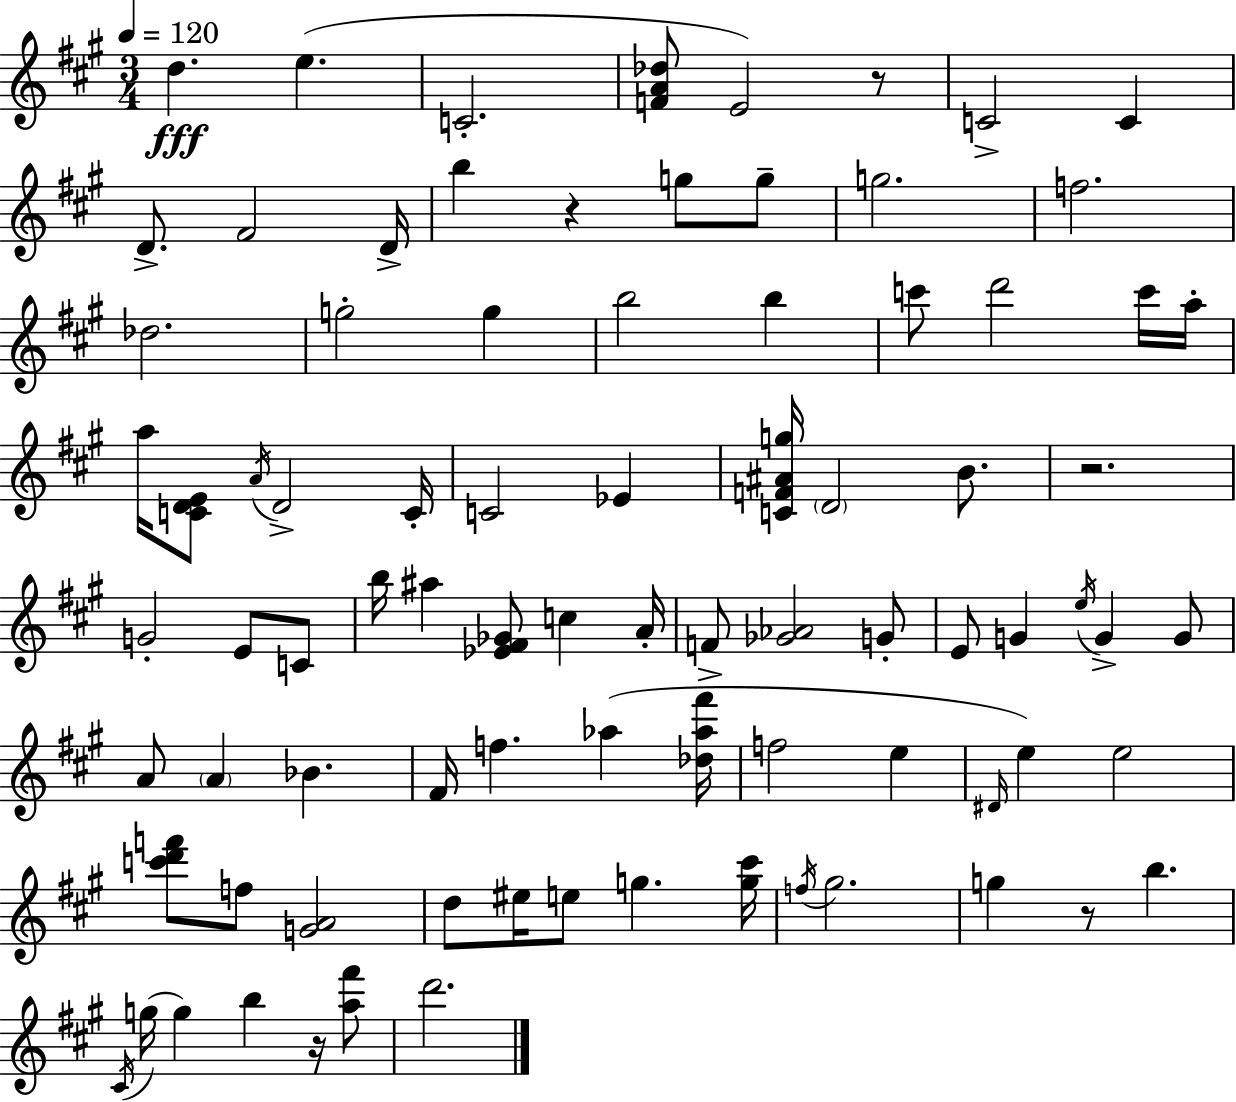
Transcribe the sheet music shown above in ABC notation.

X:1
T:
M:3/4
L:1/8
Q:1/4=120
K:A
!fff!d3 (e3 | .=C6 | [=FA_d] E4) z | !accent!=C4 =C2 |
!accent!D3/2 F4 !accent!D/2 | b2 z2 =g !tenuto!=g | =g6 | =f6 |
_d6 | .=g4 =g2 | b4 b2 | =c' d'4 =c'/2 .a/2 |
a/2 [=CDE] {/A/2} !accent!D4 .=C/2 | =C4 _E2 | [=C=F^A=g]/2 D4 B3/2 | z6 |
.=G4 E =C | b/2 ^a2 [_EF_G] =c2 .=A/2 | !accent!=F [_G_A]4 .=G | E =G2 {/e/2} !accent!=G2 =G |
A A2 _B3 | F/2 =f3 (_a2 [_d_a^f']/2 | =f4 e2 | {^D/2} e2) e4 |
[=c'd'=f'] =f [=GA]4 | d ^e/2 =e =g3 [=gc']/2 | {/=f/2} g6 | =g2 z b3 |
{/C/2} (=g/2 =g2) b2 z/2 [af'] | d'6 |]